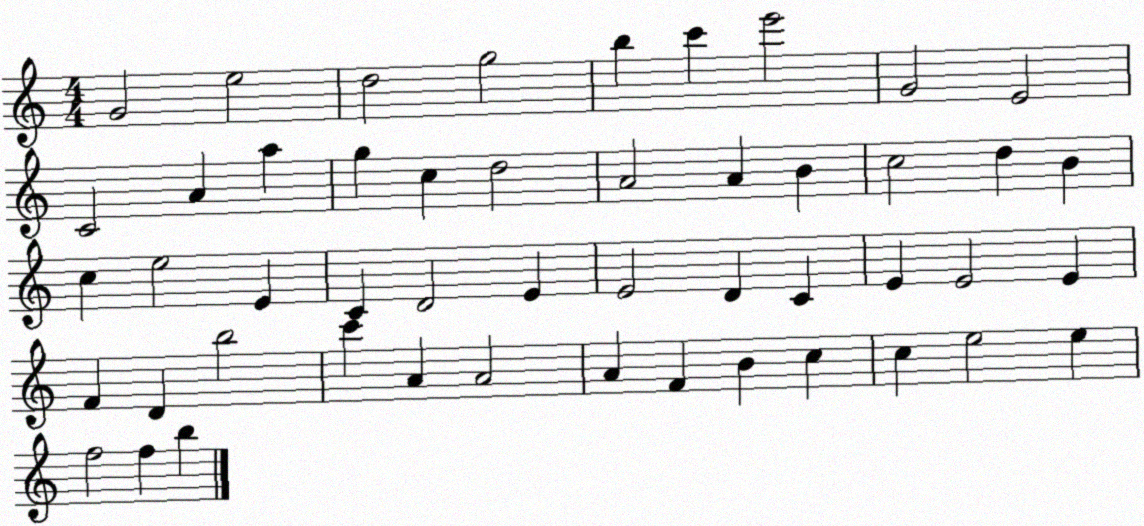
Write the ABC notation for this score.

X:1
T:
M:4/4
L:1/8
K:C
G4 e4 | d4 g4 | b2 c'2 e'4 | G4 E4 |
C4 A2 a2 | g2 c2 d4 | A4 A2 B2 | c4 d2 B2 |
c2 e4 E2 | C2 D4 E2 | E4 D2 C2 | E2 E4 E2 |
F2 D2 b4 | c'2 A2 A4 | A2 F2 B2 c2 | c2 e4 e2 |
f4 f2 b2 |]